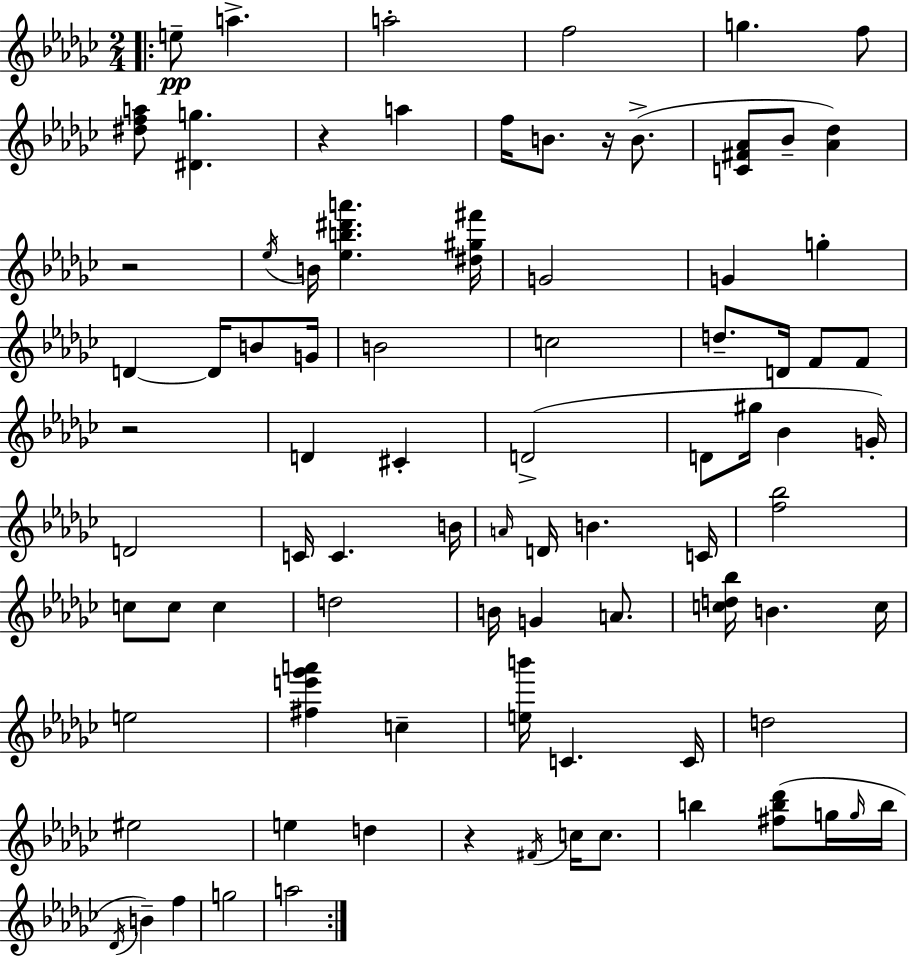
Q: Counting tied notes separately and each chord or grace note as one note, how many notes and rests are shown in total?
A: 86